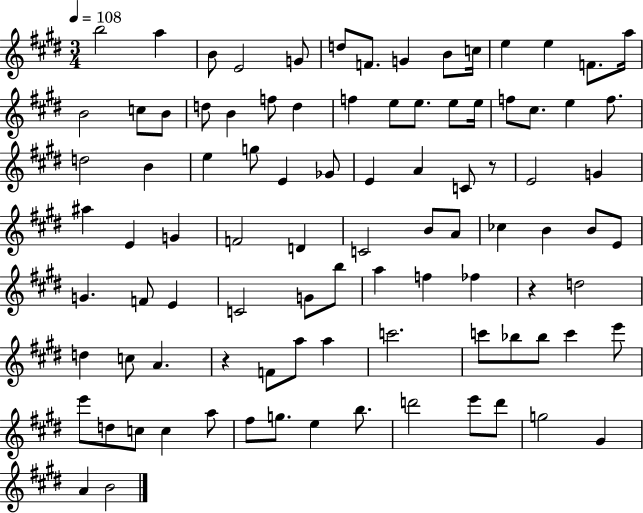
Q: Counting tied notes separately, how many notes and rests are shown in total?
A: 94